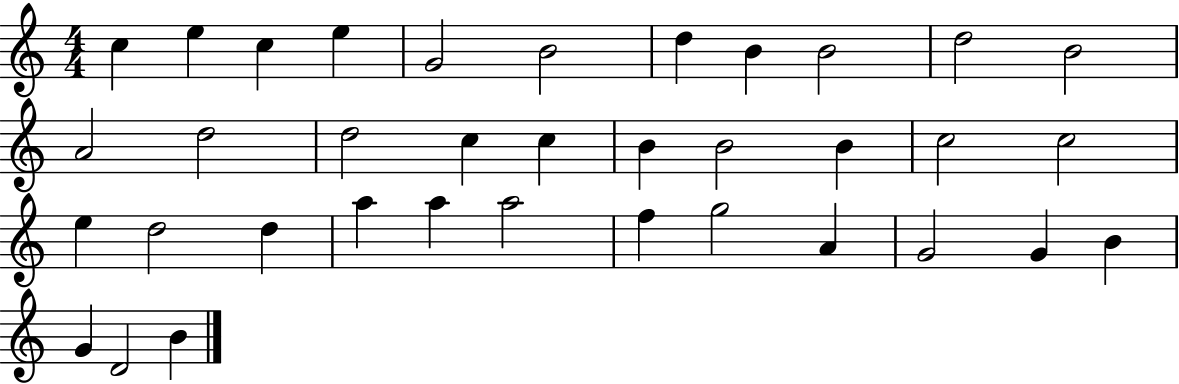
{
  \clef treble
  \numericTimeSignature
  \time 4/4
  \key c \major
  c''4 e''4 c''4 e''4 | g'2 b'2 | d''4 b'4 b'2 | d''2 b'2 | \break a'2 d''2 | d''2 c''4 c''4 | b'4 b'2 b'4 | c''2 c''2 | \break e''4 d''2 d''4 | a''4 a''4 a''2 | f''4 g''2 a'4 | g'2 g'4 b'4 | \break g'4 d'2 b'4 | \bar "|."
}